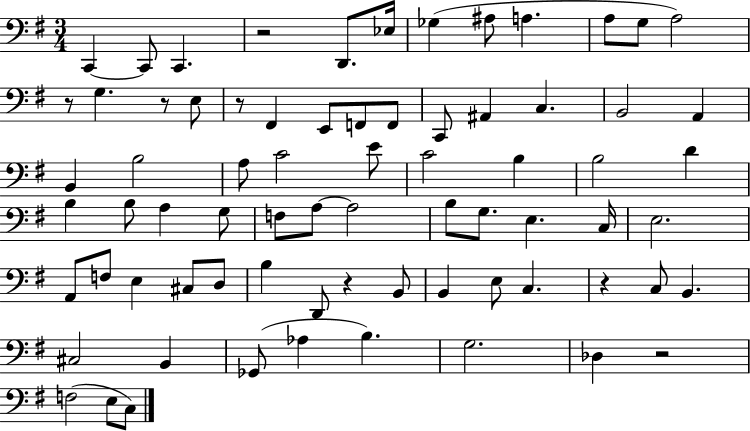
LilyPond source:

{
  \clef bass
  \numericTimeSignature
  \time 3/4
  \key g \major
  c,4~ c,8 c,4. | r2 d,8. ees16 | ges4( ais8 a4. | a8 g8 a2) | \break r8 g4. r8 e8 | r8 fis,4 e,8 f,8 f,8 | c,8 ais,4 c4. | b,2 a,4 | \break b,4 b2 | a8 c'2 e'8 | c'2 b4 | b2 d'4 | \break b4 b8 a4 g8 | f8 a8~ a2 | b8 g8. e4. c16 | e2. | \break a,8 f8 e4 cis8 d8 | b4 d,8 r4 b,8 | b,4 e8 c4. | r4 c8 b,4. | \break cis2 b,4 | ges,8( aes4 b4.) | g2. | des4 r2 | \break f2( e8 c8) | \bar "|."
}